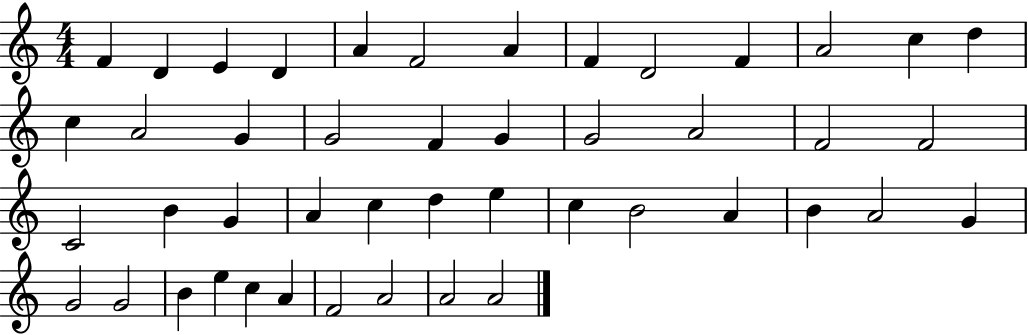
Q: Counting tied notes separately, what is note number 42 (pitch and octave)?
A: A4